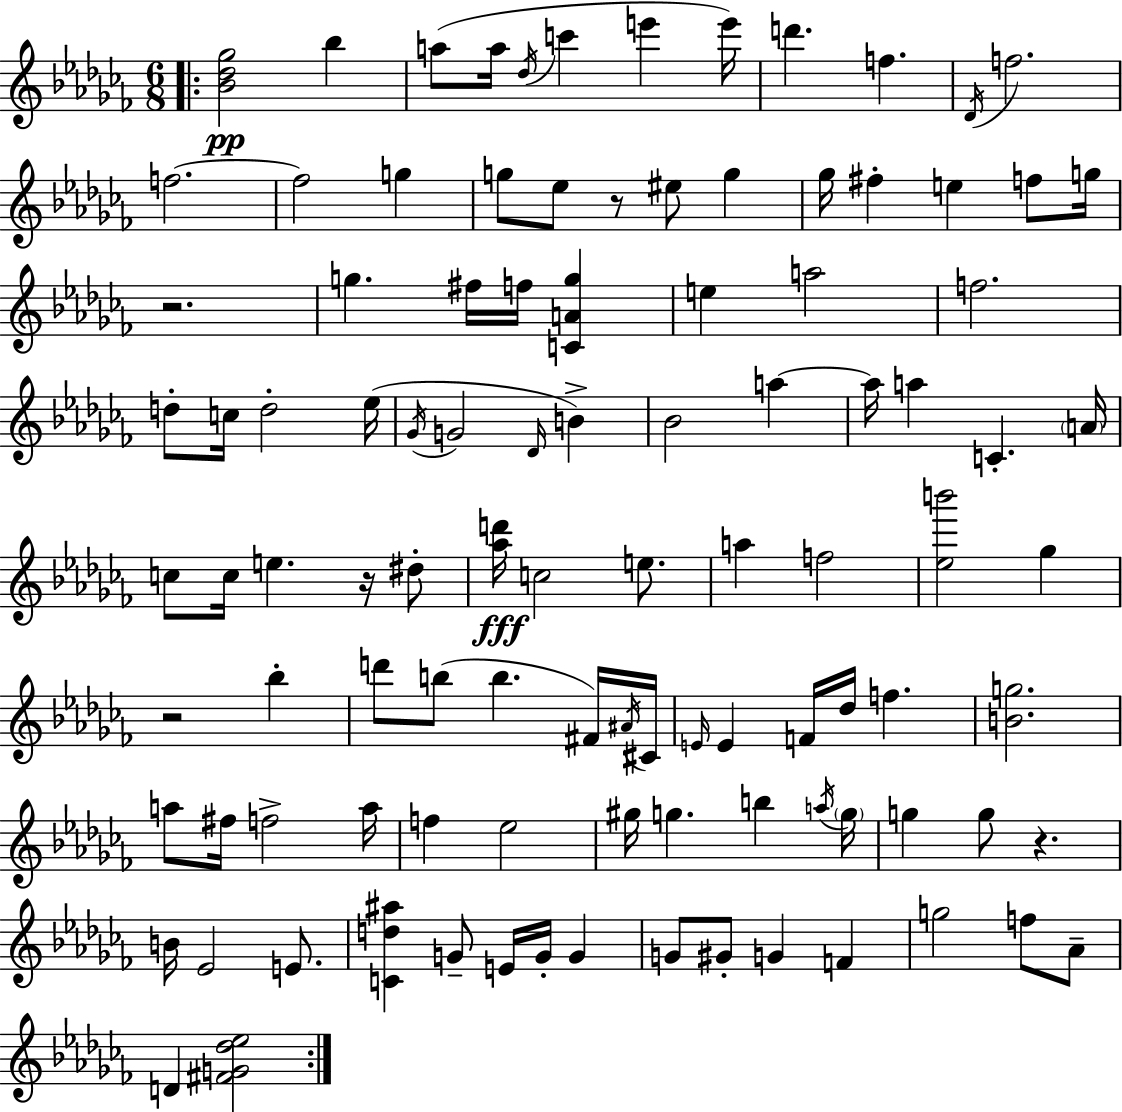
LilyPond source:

{
  \clef treble
  \numericTimeSignature
  \time 6/8
  \key aes \minor
  \repeat volta 2 { \bar ".|:" <bes' des'' ges''>2\pp bes''4 | a''8( a''16 \acciaccatura { des''16 } c'''4 e'''4 e'''16) | d'''4. f''4. | \acciaccatura { des'16 } f''2. | \break f''2.~ | f''2 g''4 | g''8 ees''8 r8 eis''8 g''4 | ges''16 fis''4-. e''4 f''8 g''16 | \break r2. | g''4. fis''16 f''16 <c' a' g''>4 | e''4 a''2 | f''2. | \break d''8-. c''16 d''2-. ees''16( | \acciaccatura { ges'16 } g'2 \grace { des'16 } b'4->) | bes'2 a''4~ | a''16 a''4 c'4.-. \parenthesize a'16 | \break c''8 c''16 e''4. r16 dis''8-. | <aes'' d'''>16\fff c''2 e''8. | a''4 f''2 | <ees'' b'''>2 ges''4 | \break r2 bes''4-. | d'''8 b''8( b''4. fis'16) \acciaccatura { ais'16 } cis'16 | \grace { e'16 } e'4 f'16 des''16 f''4. | <b' g''>2. | \break a''8 fis''16 f''2-> a''16 | f''4 ees''2 | gis''16 g''4. b''4 \acciaccatura { a''16 } \parenthesize g''16 | g''4 g''8 r4. | \break b'16 ees'2 e'8. | <c' d'' ais''>4 g'8-- e'16 g'16-. g'4 | g'8 gis'8-. g'4 f'4 | g''2 f''8 aes'8-- | \break d'4 <fis' g' des'' ees''>2 | }
}